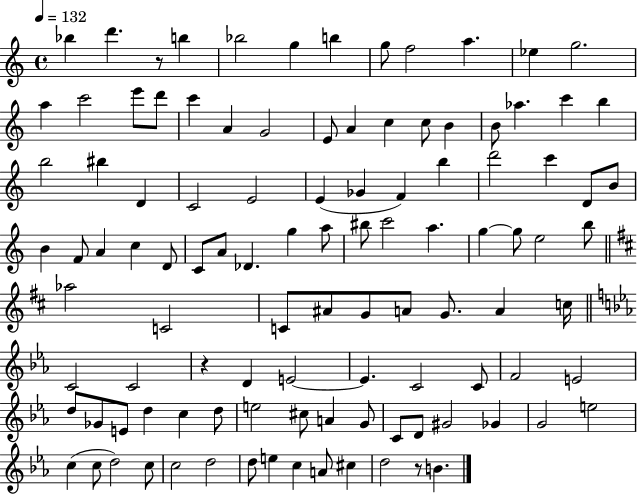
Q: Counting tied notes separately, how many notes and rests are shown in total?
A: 107